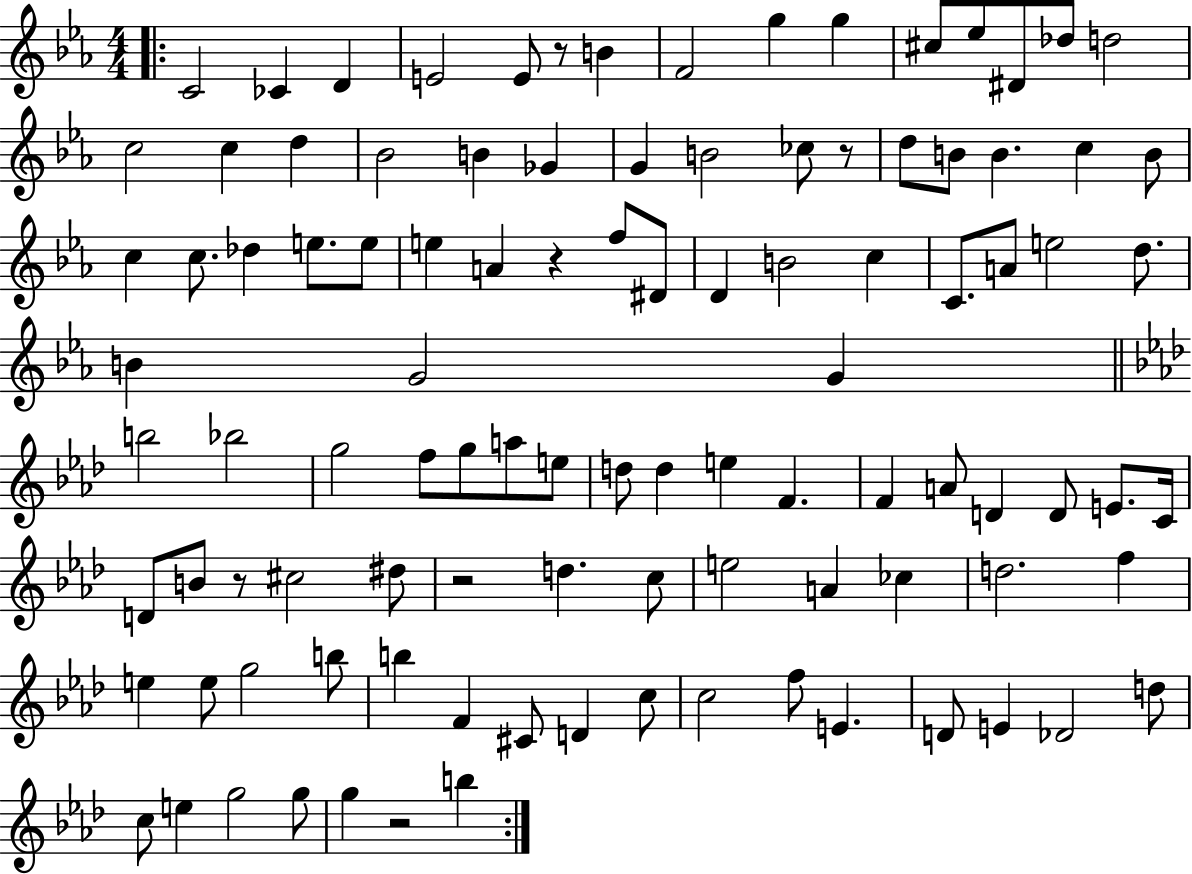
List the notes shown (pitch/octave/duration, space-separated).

C4/h Cb4/q D4/q E4/h E4/e R/e B4/q F4/h G5/q G5/q C#5/e Eb5/e D#4/e Db5/e D5/h C5/h C5/q D5/q Bb4/h B4/q Gb4/q G4/q B4/h Cb5/e R/e D5/e B4/e B4/q. C5/q B4/e C5/q C5/e. Db5/q E5/e. E5/e E5/q A4/q R/q F5/e D#4/e D4/q B4/h C5/q C4/e. A4/e E5/h D5/e. B4/q G4/h G4/q B5/h Bb5/h G5/h F5/e G5/e A5/e E5/e D5/e D5/q E5/q F4/q. F4/q A4/e D4/q D4/e E4/e. C4/s D4/e B4/e R/e C#5/h D#5/e R/h D5/q. C5/e E5/h A4/q Cb5/q D5/h. F5/q E5/q E5/e G5/h B5/e B5/q F4/q C#4/e D4/q C5/e C5/h F5/e E4/q. D4/e E4/q Db4/h D5/e C5/e E5/q G5/h G5/e G5/q R/h B5/q